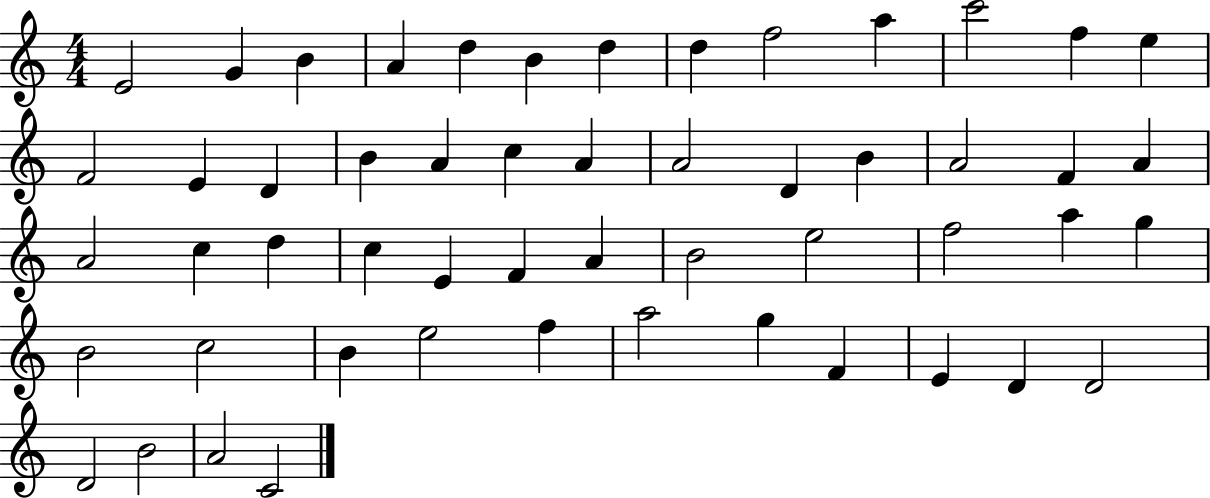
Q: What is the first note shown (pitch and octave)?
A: E4